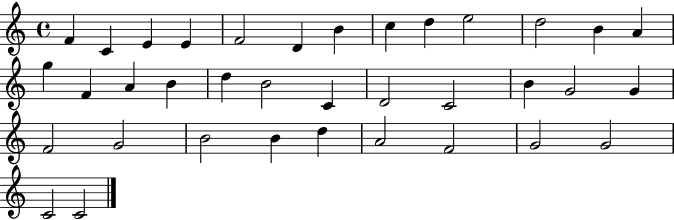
X:1
T:
M:C
L:1/8
K:C
F2 C2 E2 E2 | F4 D2 B2 | c2 d2 e4 | d4 B2 A2 |
g2 F2 A2 B2 | d2 B4 C2 | D4 C4 | B2 G4 G2 |
F4 G4 | B4 B2 d2 | A4 F4 | G4 G4 |
C4 C4 |]